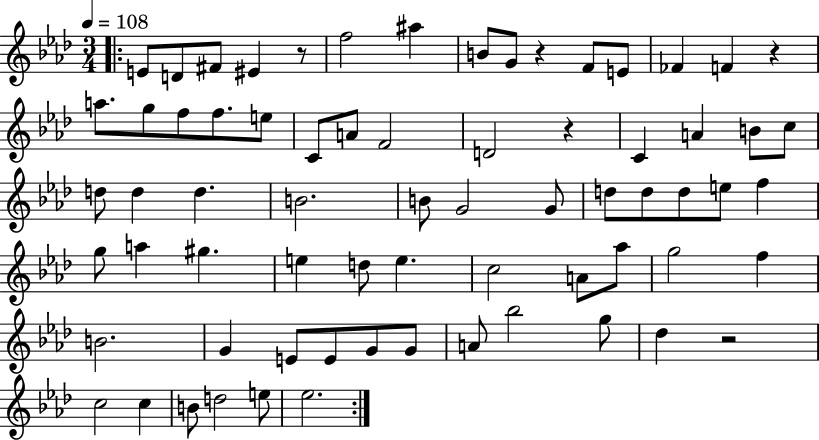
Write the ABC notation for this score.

X:1
T:
M:3/4
L:1/8
Q:1/4=108
K:Ab
|: =E =D ^F ^E2 z | f4 ^a2 | =B G z2 F =E | _F2 =F2 z2 |
=a3/2 g f f3/2 =e | C =A F4 | =D4 z2 | C2 =A2 =B c |
=d =d2 =d3 | =B6 | =B G4 G | =d =d =d =e f2 |
g =a2 ^g3 | =e2 =d =e3 | c4 =A _a | g4 f2 |
=B6 | G2 =E =E G G | =A b4 g | d2 z4 |
c4 c2 | =B =d4 =e | e6 :|